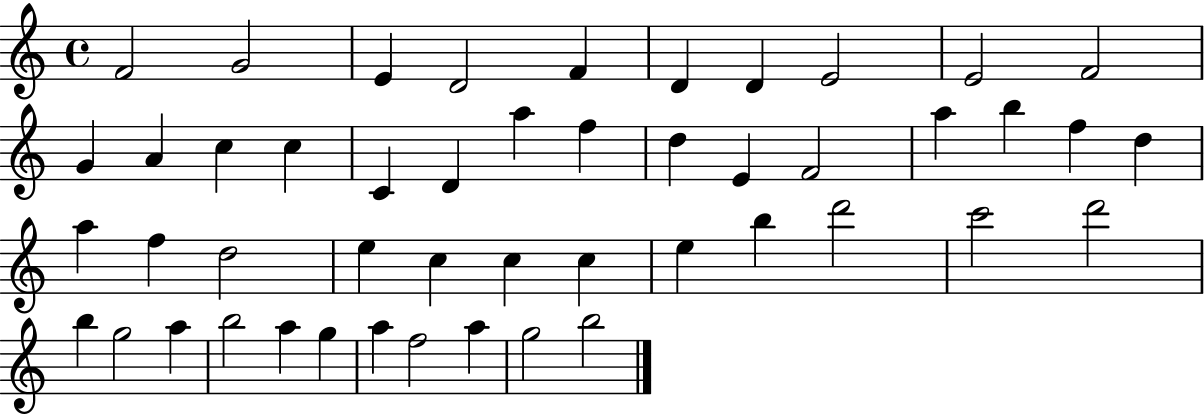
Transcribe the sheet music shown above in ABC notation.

X:1
T:
M:C
L:1/8
K:C
F4 G4 | E2 D4 F2 | D2 D2 E4 | E4 F4 |
G2 A2 c2 c2 | C2 D2 a2 f2 | d2 E2 F4 | a2 b2 f2 d2 |
a2 f2 d4 | e2 c2 c2 c2 | e2 b2 d'4 | c'4 d'4 |
b2 g4 a2 | b4 a2 g2 | a2 f4 a2 | g4 b4 |]